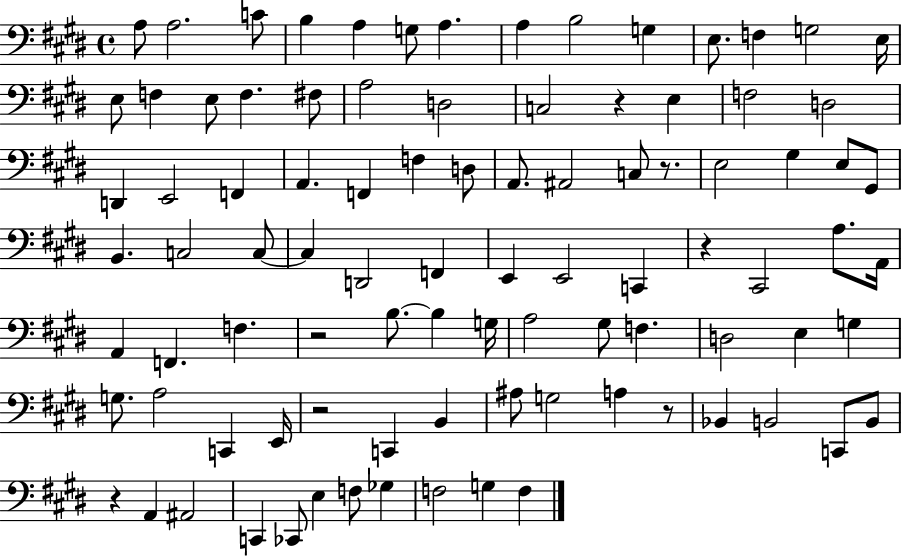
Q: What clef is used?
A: bass